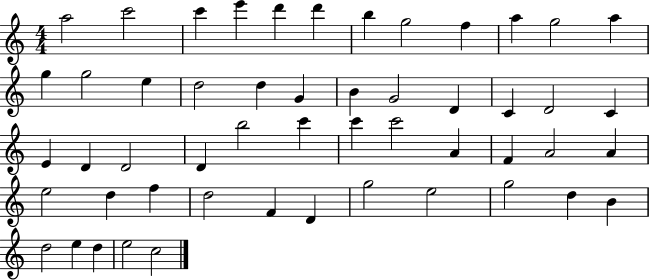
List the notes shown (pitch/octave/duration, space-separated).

A5/h C6/h C6/q E6/q D6/q D6/q B5/q G5/h F5/q A5/q G5/h A5/q G5/q G5/h E5/q D5/h D5/q G4/q B4/q G4/h D4/q C4/q D4/h C4/q E4/q D4/q D4/h D4/q B5/h C6/q C6/q C6/h A4/q F4/q A4/h A4/q E5/h D5/q F5/q D5/h F4/q D4/q G5/h E5/h G5/h D5/q B4/q D5/h E5/q D5/q E5/h C5/h